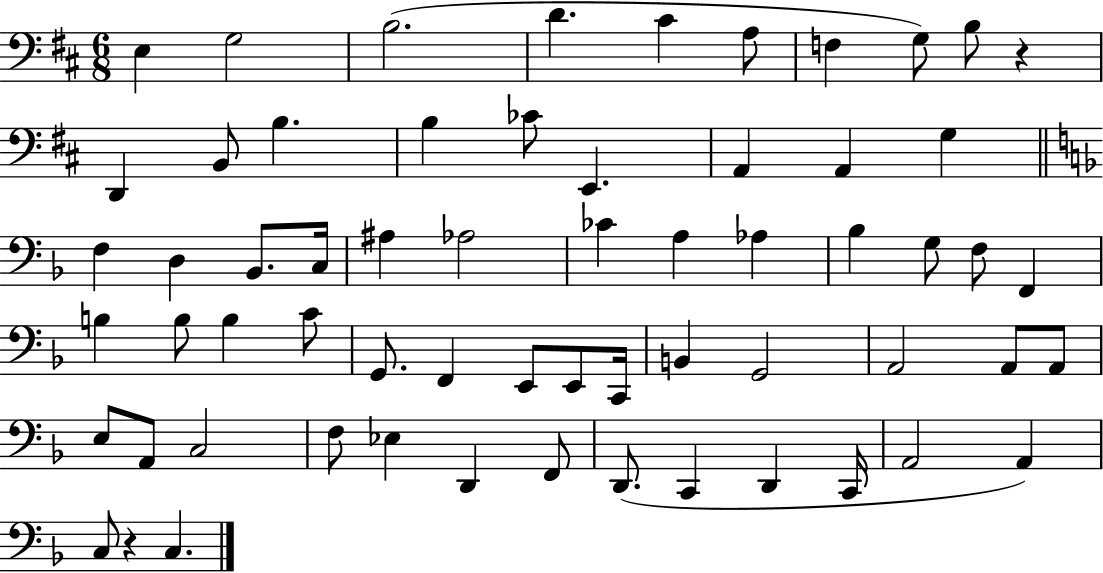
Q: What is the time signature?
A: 6/8